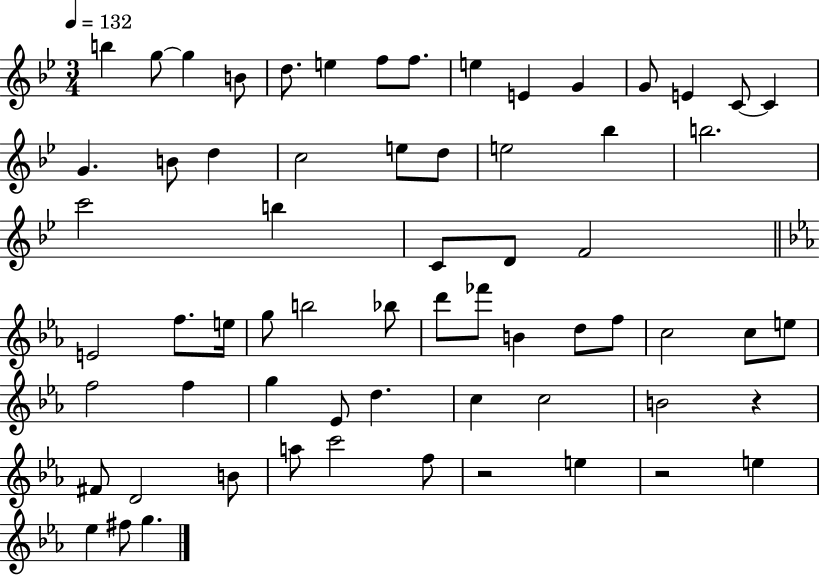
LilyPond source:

{
  \clef treble
  \numericTimeSignature
  \time 3/4
  \key bes \major
  \tempo 4 = 132
  b''4 g''8~ g''4 b'8 | d''8. e''4 f''8 f''8. | e''4 e'4 g'4 | g'8 e'4 c'8~ c'4 | \break g'4. b'8 d''4 | c''2 e''8 d''8 | e''2 bes''4 | b''2. | \break c'''2 b''4 | c'8 d'8 f'2 | \bar "||" \break \key c \minor e'2 f''8. e''16 | g''8 b''2 bes''8 | d'''8 fes'''8 b'4 d''8 f''8 | c''2 c''8 e''8 | \break f''2 f''4 | g''4 ees'8 d''4. | c''4 c''2 | b'2 r4 | \break fis'8 d'2 b'8 | a''8 c'''2 f''8 | r2 e''4 | r2 e''4 | \break ees''4 fis''8 g''4. | \bar "|."
}